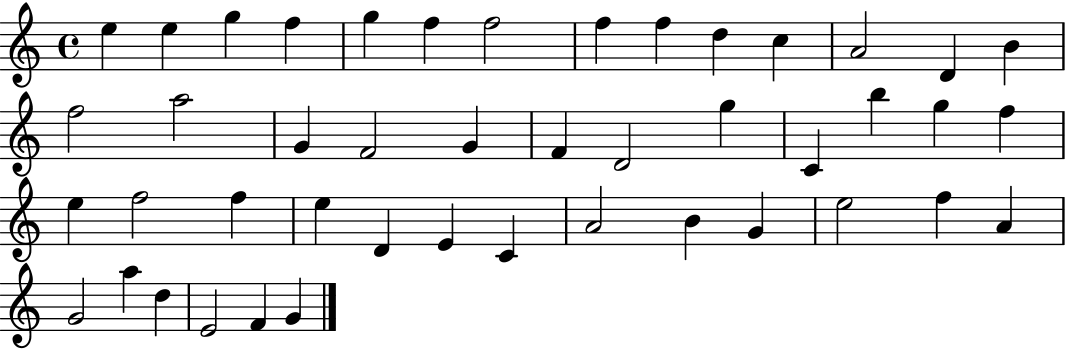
{
  \clef treble
  \time 4/4
  \defaultTimeSignature
  \key c \major
  e''4 e''4 g''4 f''4 | g''4 f''4 f''2 | f''4 f''4 d''4 c''4 | a'2 d'4 b'4 | \break f''2 a''2 | g'4 f'2 g'4 | f'4 d'2 g''4 | c'4 b''4 g''4 f''4 | \break e''4 f''2 f''4 | e''4 d'4 e'4 c'4 | a'2 b'4 g'4 | e''2 f''4 a'4 | \break g'2 a''4 d''4 | e'2 f'4 g'4 | \bar "|."
}